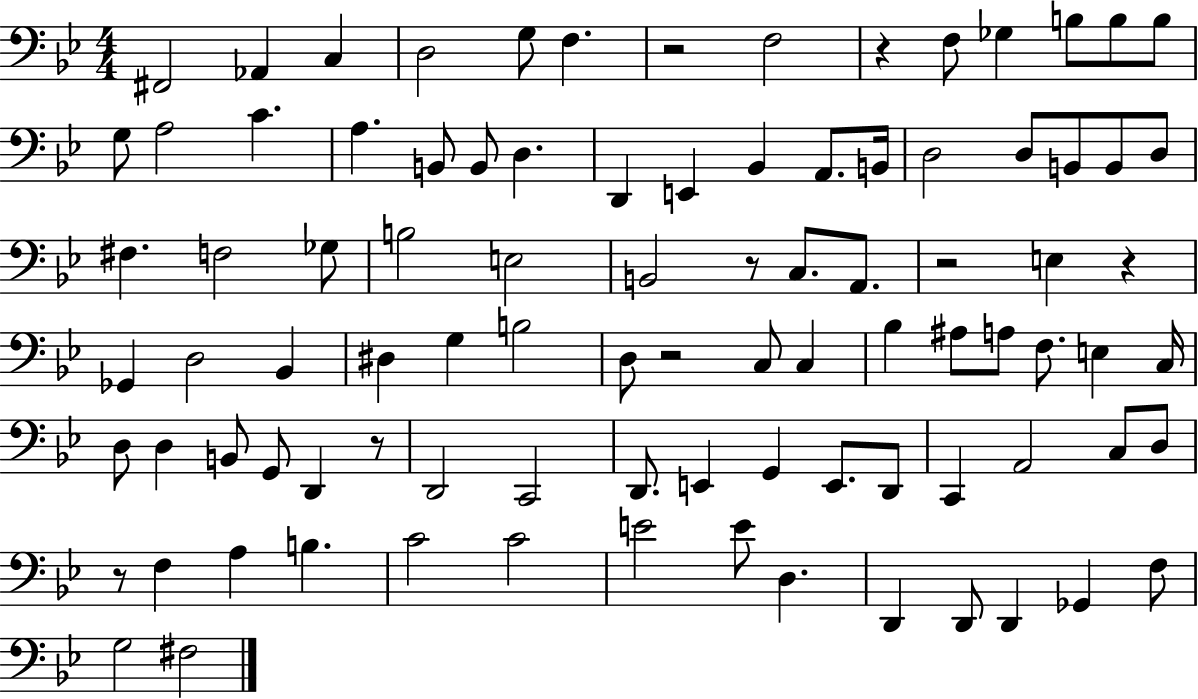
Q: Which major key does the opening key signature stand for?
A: Bb major